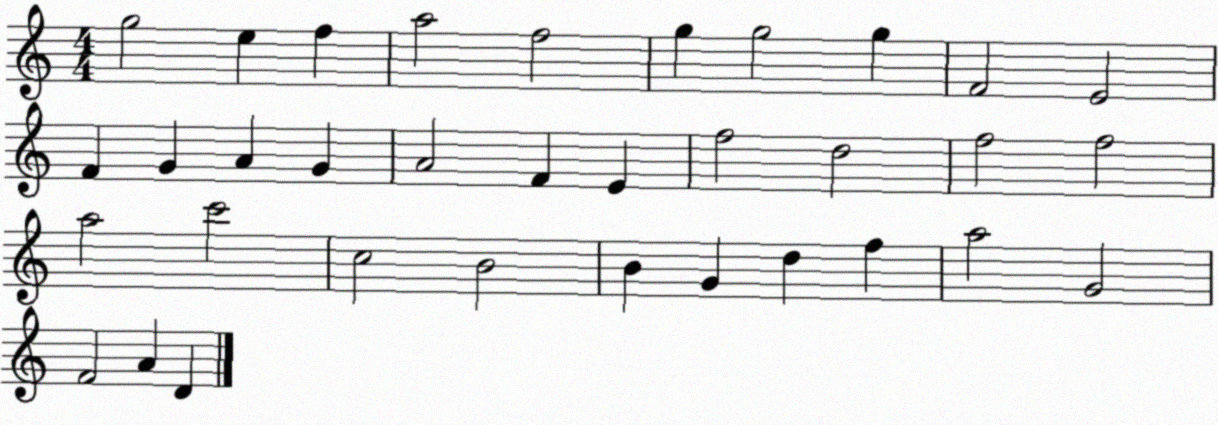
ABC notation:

X:1
T:
M:4/4
L:1/8
K:C
g4 e2 f2 | a4 f4 | g2 g4 g2 | F4 E4 |
F2 G2 A2 G2 | A4 F2 E2 | f4 d4 | f4 f4 |
a4 c'4 | c4 B4 | B2 G2 d2 f2 | a4 G4 |
F4 A2 D2 |]